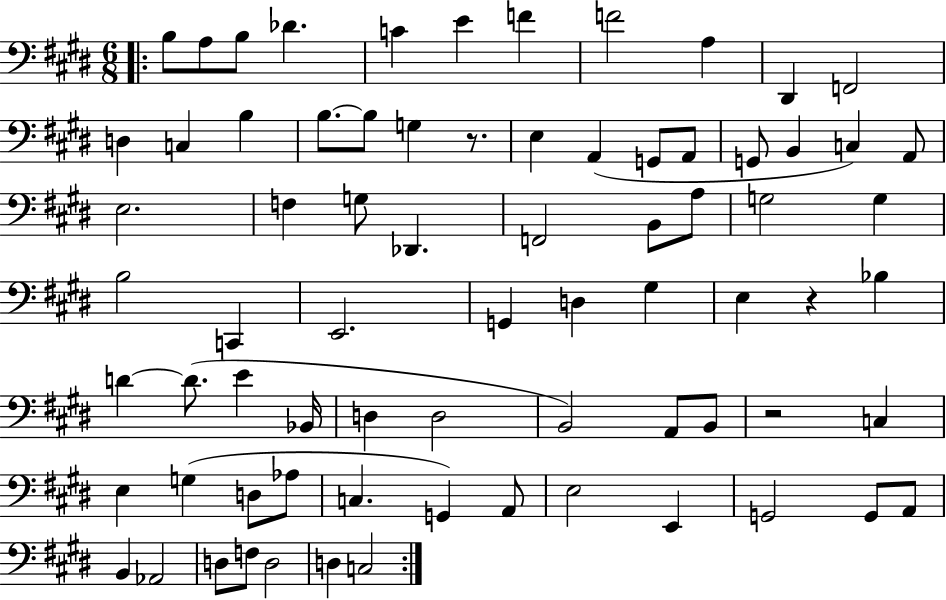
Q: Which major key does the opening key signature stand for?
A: E major